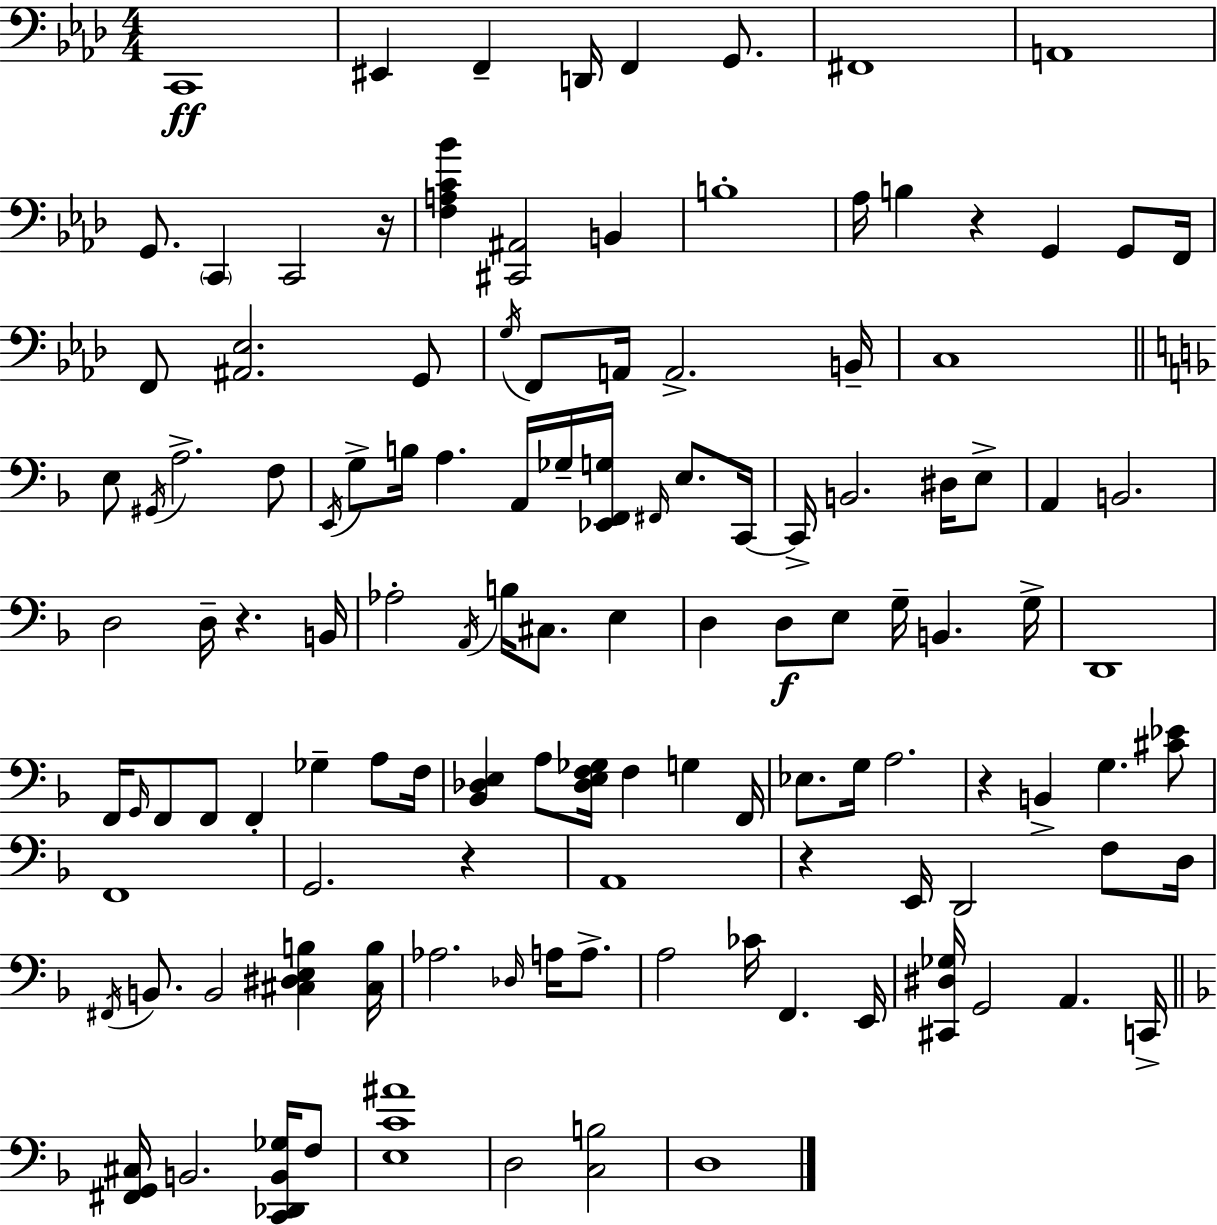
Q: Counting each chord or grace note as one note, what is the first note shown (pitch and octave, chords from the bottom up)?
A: C2